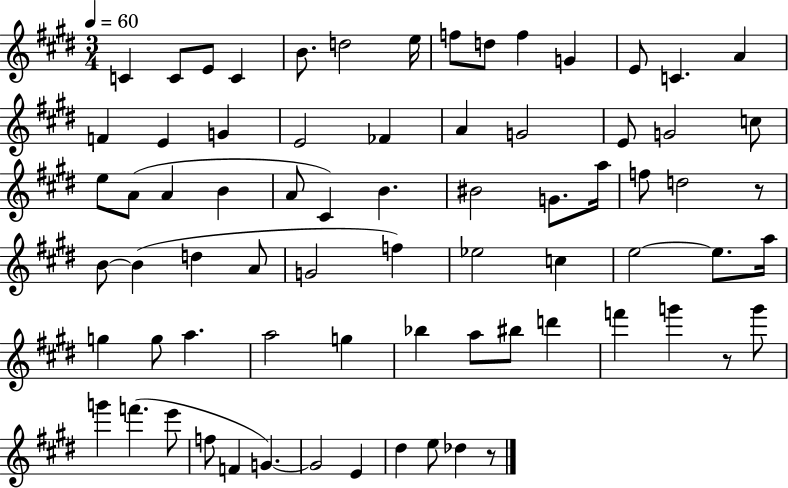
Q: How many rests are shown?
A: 3